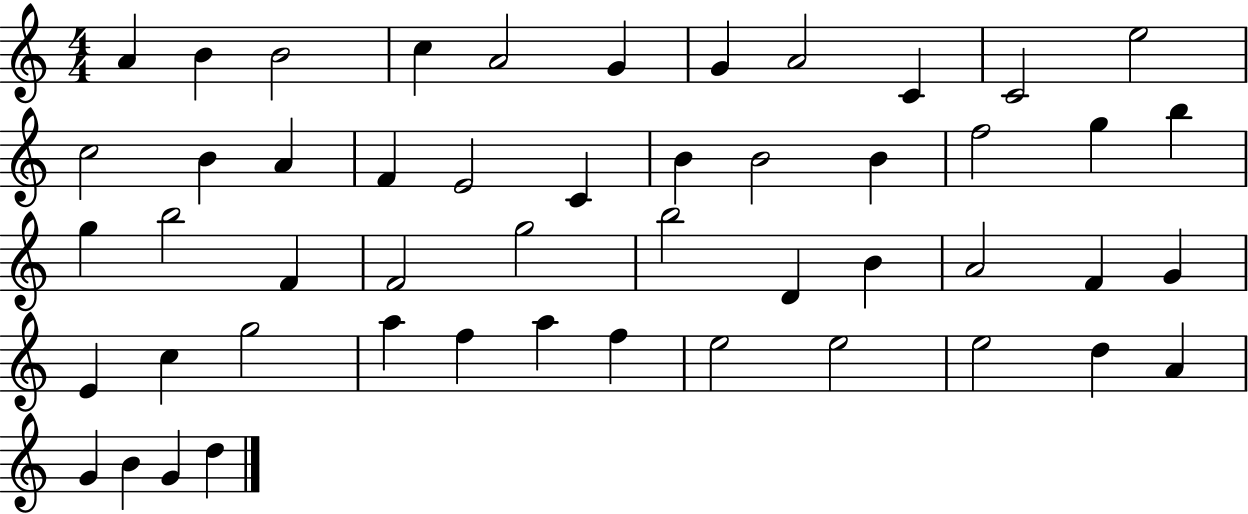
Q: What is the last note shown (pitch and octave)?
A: D5